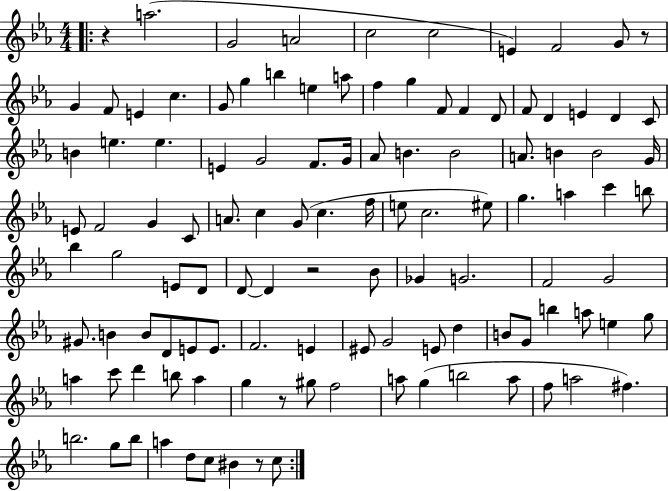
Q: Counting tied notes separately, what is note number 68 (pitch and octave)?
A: G4